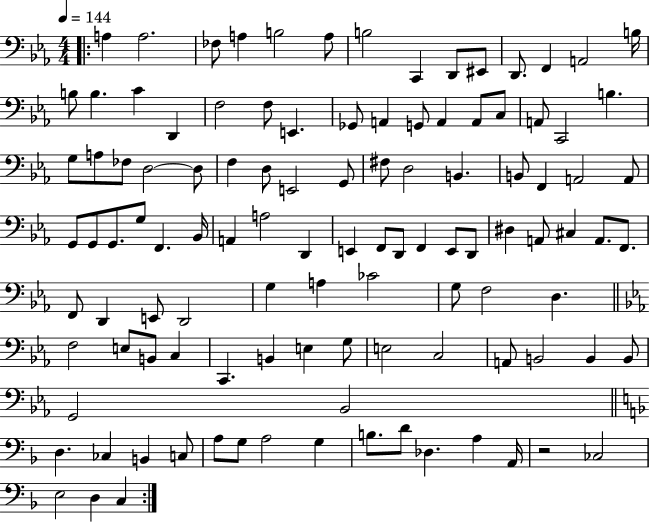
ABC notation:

X:1
T:
M:4/4
L:1/8
Q:1/4=144
K:Eb clef=bass
|: =A,2 =A,6 | _F, =A,2 =B,4 =A, | =B,4 C,,2 D,, ^E,, | D,,3/2 F,,2 =A,,4 =B,/2 |
=B, =B,3 C2 D,,2 | F,4 F, =E,,3 | _G,, =A,,2 =G,, =A,,2 =A,, C, | =A,, C,,4 =B,3 |
G, =A, _F, D,4- D, | F,2 D, =E,,4 G,, | ^F, D,4 =B,,3 | =B,, F,,2 =A,,4 =A,, |
G,, G,, G,,3/2 G, F,,3 B,,/2 | =A,,2 =A,4 D,,2 | =E,,2 F,, D,, F,,2 =E,, D,, | ^D,2 =A,, ^C,2 =A,,3/2 F,,3/2 |
F,, D,,2 =E,, D,,4 | G,2 =A,2 _C4 | G, F,4 D,3 ||
K:Cm clef=bass
F,4 =E, =B,, C,2 | C,,3 =B,,2 =E,2 G, | =E,4 C,4 | =A,, =B,,4 =B,,2 =B,, |
G,,4 B,,4 ||
K:F clef=bass
D,3 _C,2 =B,,2 =C, | A, G, A,4 G,2 | =B,3/2 D _D,3 A,2 A,,/2 | z4 _C,4 |
E,4 D,2 C,2 :|